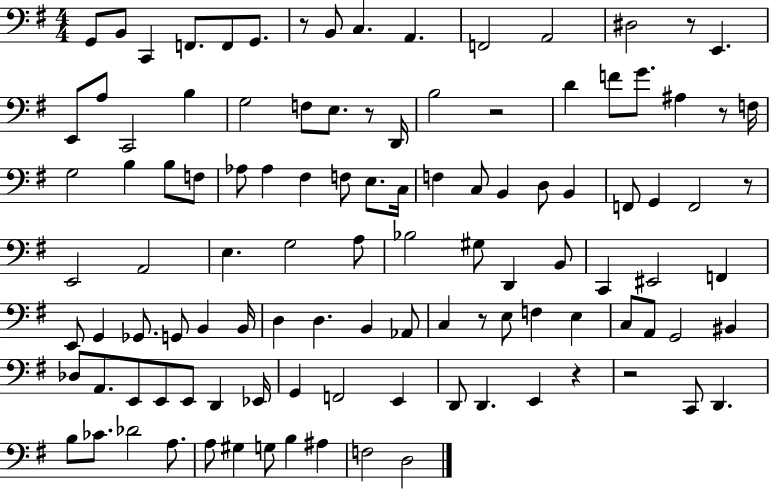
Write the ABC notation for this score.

X:1
T:
M:4/4
L:1/8
K:G clef=bass
G,, B,, C,,2 =F,,3/2 =F,, G,,3/2 | z B,, C,3 A,,3 | =F,,4 A,,4 | ^D,4 z E,,3 |
E,, A, C,,4 B,2 | G,4 =F, E,3/2 z D,,/2 | B,4 z4 | D2 =F G3/2 ^A,2 z =F,/2 |
G,4 B,2 B, =F, | _A, _A,2 F,2 =F, E,3/2 C,/2 | =F,2 C, B,,2 D, B,,2 | =F,, G,,2 =F,,4 z |
E,,4 A,,4 | E,3 G,4 A, | _B,4 ^G, D,,2 =B,, | C,,2 ^E,,4 =F,,2 |
E,, G,,2 _G,,3/2 =G,, B,,2 B,,/2 | D,2 D,3 B,,2 _A,, | C,2 z E, =F,2 E,2 | C, A,, G,,4 ^B,,2 |
_D, A,,3/2 E,, E,, E,, =D,,2 _E,,/2 | G,,2 =F,,4 E,,2 | D,, D,,3 E,,2 z2 | z4 C,, D,,3 |
B, _C3/2 _D4 A,3/2 | A, ^G,2 =G, B,2 ^A,2 | =F,4 D,4 |]